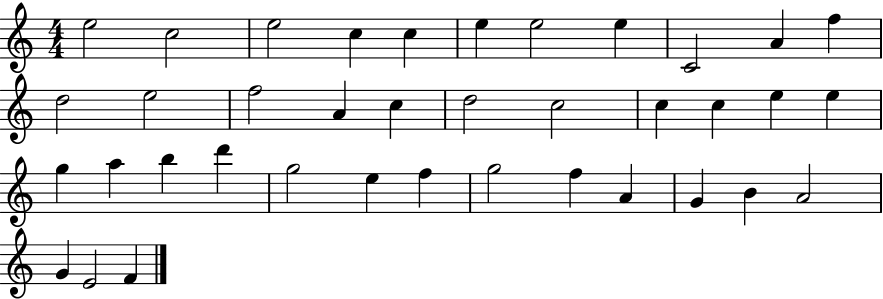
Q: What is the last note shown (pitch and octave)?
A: F4